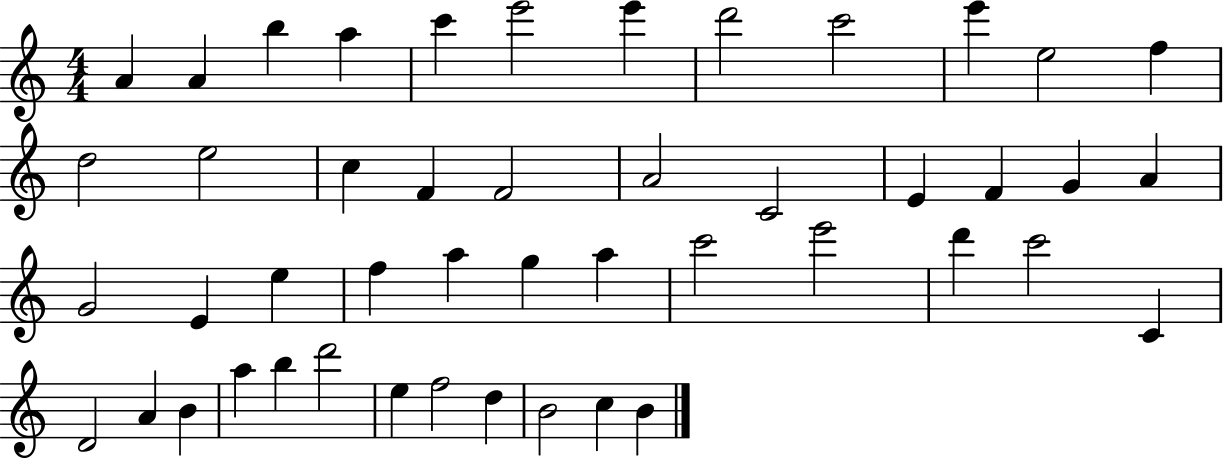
X:1
T:
M:4/4
L:1/8
K:C
A2 A2 b2 a2 | c'2 e'4 e'2 | d'4 c'4 | e'2 e4 f2 |
d4 e4 | c2 F2 F4 | A4 C4 | E2 F2 G2 A2 |
G4 E2 e2 | f2 a2 g2 a2 | c'4 e'4 | d'2 c'4 C2 |
D4 A2 B2 | a2 b2 d'4 | e2 f4 d2 | B4 c2 B2 |]